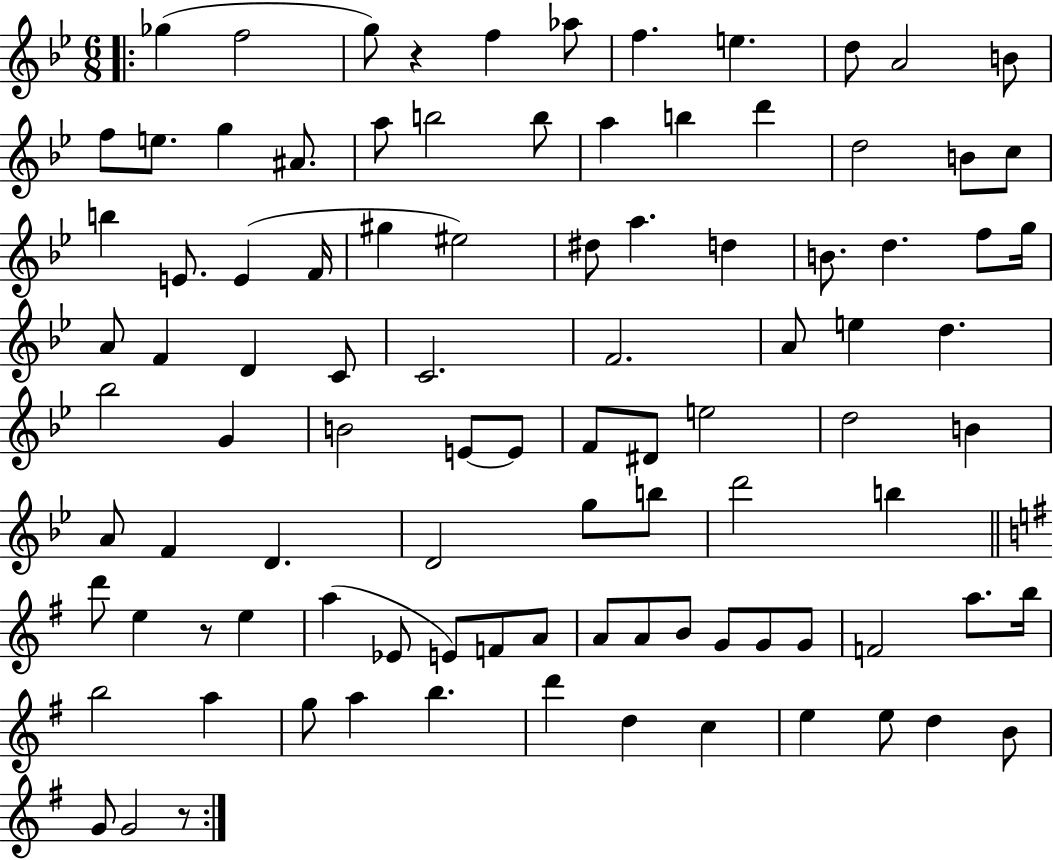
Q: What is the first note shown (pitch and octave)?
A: Gb5